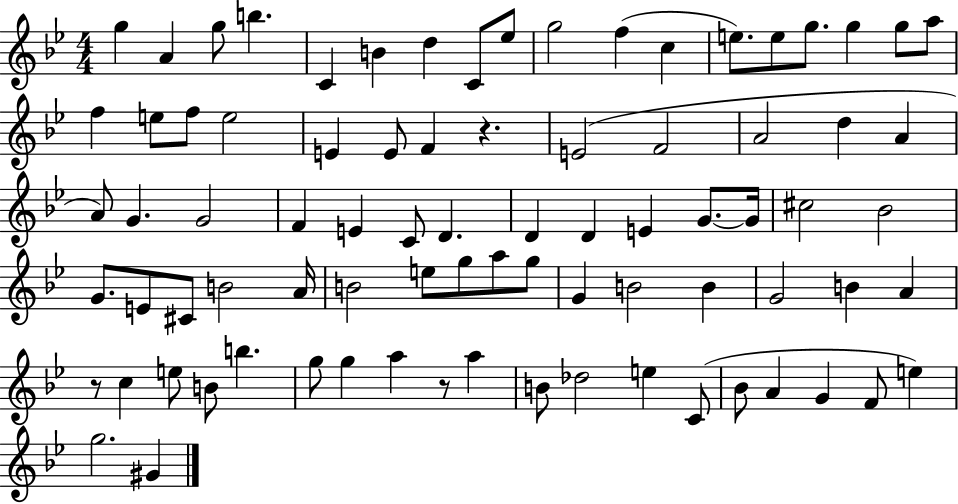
G5/q A4/q G5/e B5/q. C4/q B4/q D5/q C4/e Eb5/e G5/h F5/q C5/q E5/e. E5/e G5/e. G5/q G5/e A5/e F5/q E5/e F5/e E5/h E4/q E4/e F4/q R/q. E4/h F4/h A4/h D5/q A4/q A4/e G4/q. G4/h F4/q E4/q C4/e D4/q. D4/q D4/q E4/q G4/e. G4/s C#5/h Bb4/h G4/e. E4/e C#4/e B4/h A4/s B4/h E5/e G5/e A5/e G5/e G4/q B4/h B4/q G4/h B4/q A4/q R/e C5/q E5/e B4/e B5/q. G5/e G5/q A5/q R/e A5/q B4/e Db5/h E5/q C4/e Bb4/e A4/q G4/q F4/e E5/q G5/h. G#4/q